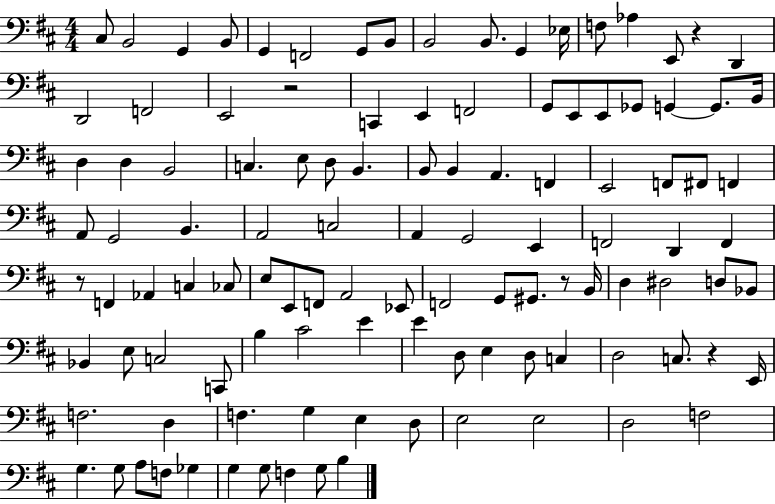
C#3/e B2/h G2/q B2/e G2/q F2/h G2/e B2/e B2/h B2/e. G2/q Eb3/s F3/e Ab3/q E2/e R/q D2/q D2/h F2/h E2/h R/h C2/q E2/q F2/h G2/e E2/e E2/e Gb2/e G2/q G2/e. B2/s D3/q D3/q B2/h C3/q. E3/e D3/e B2/q. B2/e B2/q A2/q. F2/q E2/h F2/e F#2/e F2/q A2/e G2/h B2/q. A2/h C3/h A2/q G2/h E2/q F2/h D2/q F2/q R/e F2/q Ab2/q C3/q Cb3/e E3/e E2/e F2/e A2/h Eb2/e F2/h G2/e G#2/e. R/e B2/s D3/q D#3/h D3/e Bb2/e Bb2/q E3/e C3/h C2/e B3/q C#4/h E4/q E4/q D3/e E3/q D3/e C3/q D3/h C3/e. R/q E2/s F3/h. D3/q F3/q. G3/q E3/q D3/e E3/h E3/h D3/h F3/h G3/q. G3/e A3/e F3/e Gb3/q G3/q G3/e F3/q G3/e B3/q